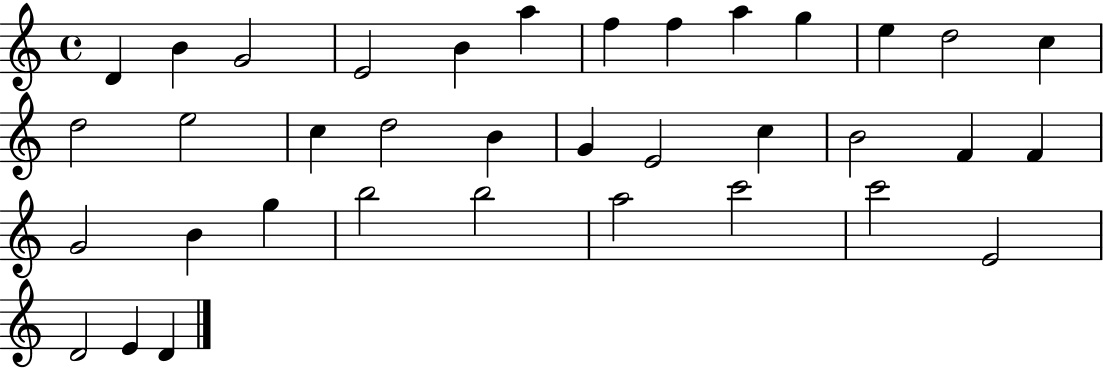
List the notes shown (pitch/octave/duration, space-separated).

D4/q B4/q G4/h E4/h B4/q A5/q F5/q F5/q A5/q G5/q E5/q D5/h C5/q D5/h E5/h C5/q D5/h B4/q G4/q E4/h C5/q B4/h F4/q F4/q G4/h B4/q G5/q B5/h B5/h A5/h C6/h C6/h E4/h D4/h E4/q D4/q